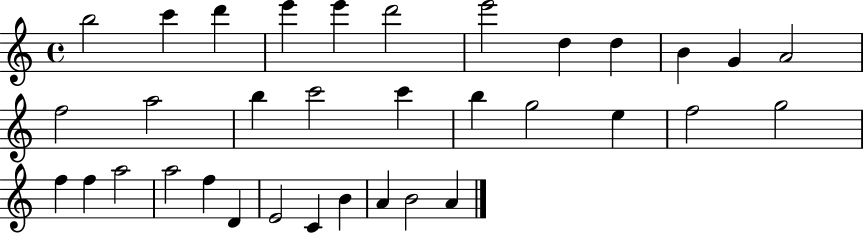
X:1
T:
M:C
L:1/8
K:C
b4 c'2 d'2 | e'2 e'2 d'4 | e'4 d2 d2 | B2 G2 A4 |
f4 a4 | b2 c'4 c'2 | b2 g4 e2 | f4 g4 |
f2 f2 a4 | a4 f2 D2 | E4 C2 B2 | A2 B4 A2 |]